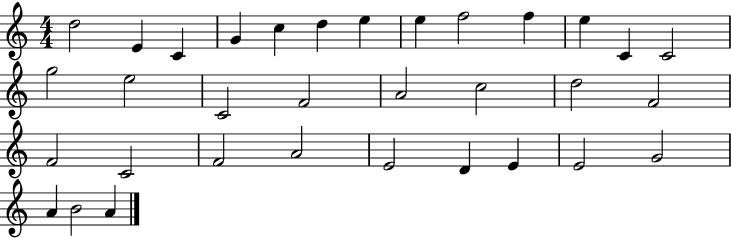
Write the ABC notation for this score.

X:1
T:
M:4/4
L:1/8
K:C
d4 E2 C2 | G2 c2 d2 e2 | e2 f4 f2 | e2 C2 C4 |
g4 e4 | C4 F4 | A4 c4 | d4 F4 |
F4 C4 | F4 A4 | E4 D2 E2 | E4 G4 |
A2 B4 A2 |]